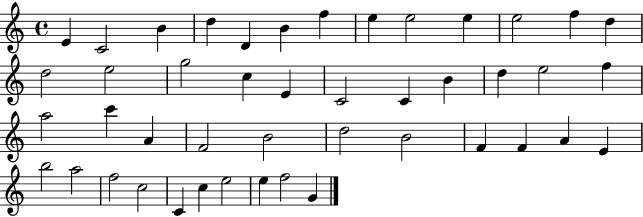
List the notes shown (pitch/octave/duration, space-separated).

E4/q C4/h B4/q D5/q D4/q B4/q F5/q E5/q E5/h E5/q E5/h F5/q D5/q D5/h E5/h G5/h C5/q E4/q C4/h C4/q B4/q D5/q E5/h F5/q A5/h C6/q A4/q F4/h B4/h D5/h B4/h F4/q F4/q A4/q E4/q B5/h A5/h F5/h C5/h C4/q C5/q E5/h E5/q F5/h G4/q